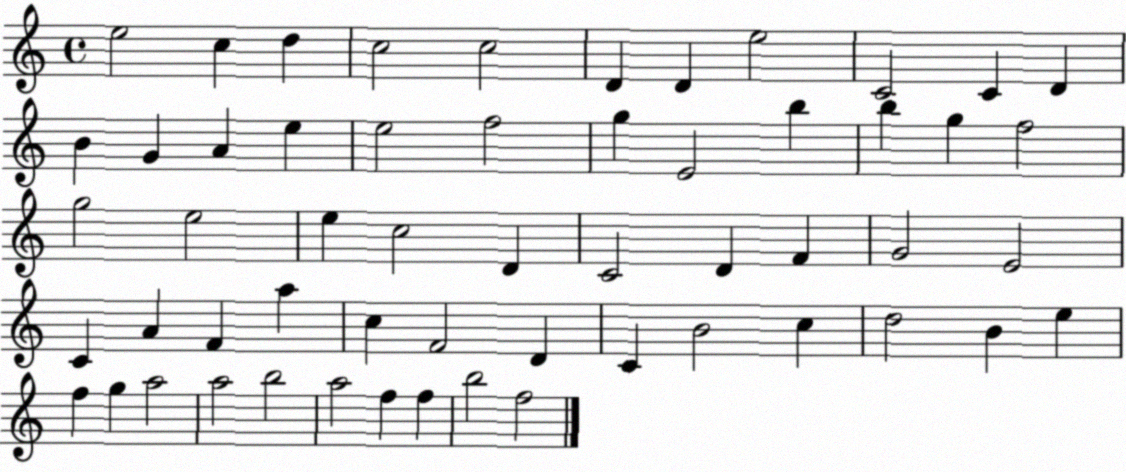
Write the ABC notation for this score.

X:1
T:
M:C
L:1/8
K:C
e4 c2 d2 | c4 c4 | D2 D2 e4 | C4 C2 D2 |
B2 G2 A2 e2 | e4 f4 | g2 E4 b2 | b2 g2 f4 |
g4 e4 | e2 c4 D2 | C4 D2 F2 | G4 E4 |
C2 A2 F2 a2 | c2 F4 D2 | C2 B4 c2 | d4 B2 e2 |
f2 g2 a4 | a4 b4 | a4 f2 f2 | b4 f4 |]